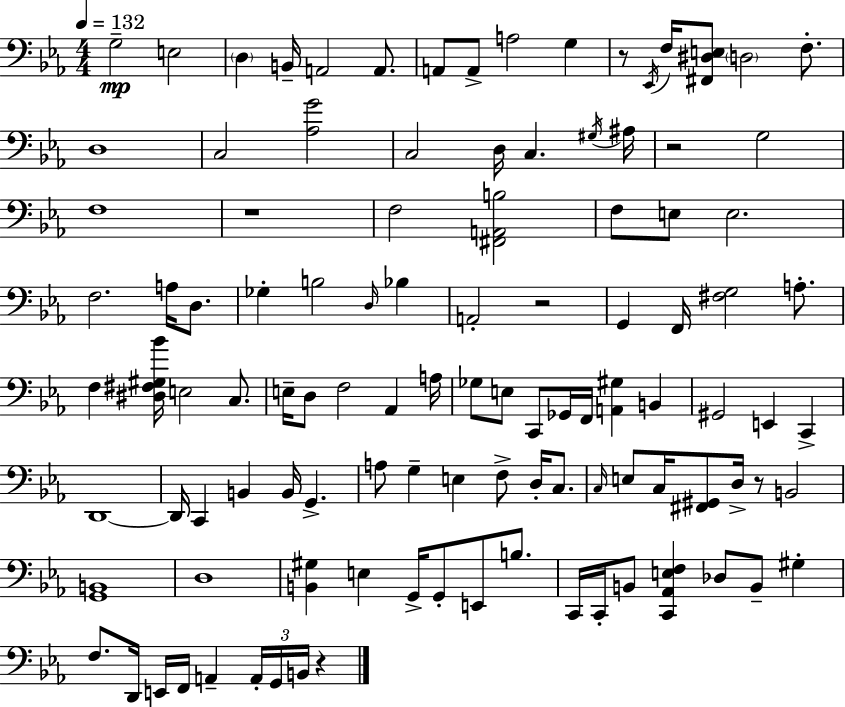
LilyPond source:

{
  \clef bass
  \numericTimeSignature
  \time 4/4
  \key c \minor
  \tempo 4 = 132
  g2--\mp e2 | \parenthesize d4 b,16-- a,2 a,8. | a,8 a,8-> a2 g4 | r8 \acciaccatura { ees,16 } f16 <fis, dis e>8 \parenthesize d2 f8.-. | \break d1 | c2 <aes g'>2 | c2 d16 c4. \acciaccatura { gis16 } ais16 | r2 g2 | \break f1 | r1 | f2 <fis, a, b>2 | f8 e8 e2. | \break f2. a16 d8. | ges4-. b2 \grace { d16 } bes4 | a,2-. r2 | g,4 f,16 <fis g>2 a8.-. | \break f4 <dis fis gis bes'>16 e2 c8. | e16-- d8 f2 aes,4 a16 | ges8 e8 c,8 ges,16 f,16 <a, gis>4 b,4 | gis,2 e,4 c,4-> | \break d,1~ | d,16 c,4 b,4 b,16 g,4.-> | a8 g4-- e4 f8-> d16-. c8. | \grace { c16 } e8 c16 <fis, gis,>8 d16-> r8 b,2 | \break <g, b,>1 | d1 | <b, gis>4 e4 g,16-> g,8-. e,8 b8. | c,16 c,16-. b,8 <c, aes, e f>4 des8 b,8-- gis4-. | \break f8. d,16 e,16 f,16 a,4-- \tuplet 3/2 { a,16-. g,16 b,16 } r4 | \bar "|."
}